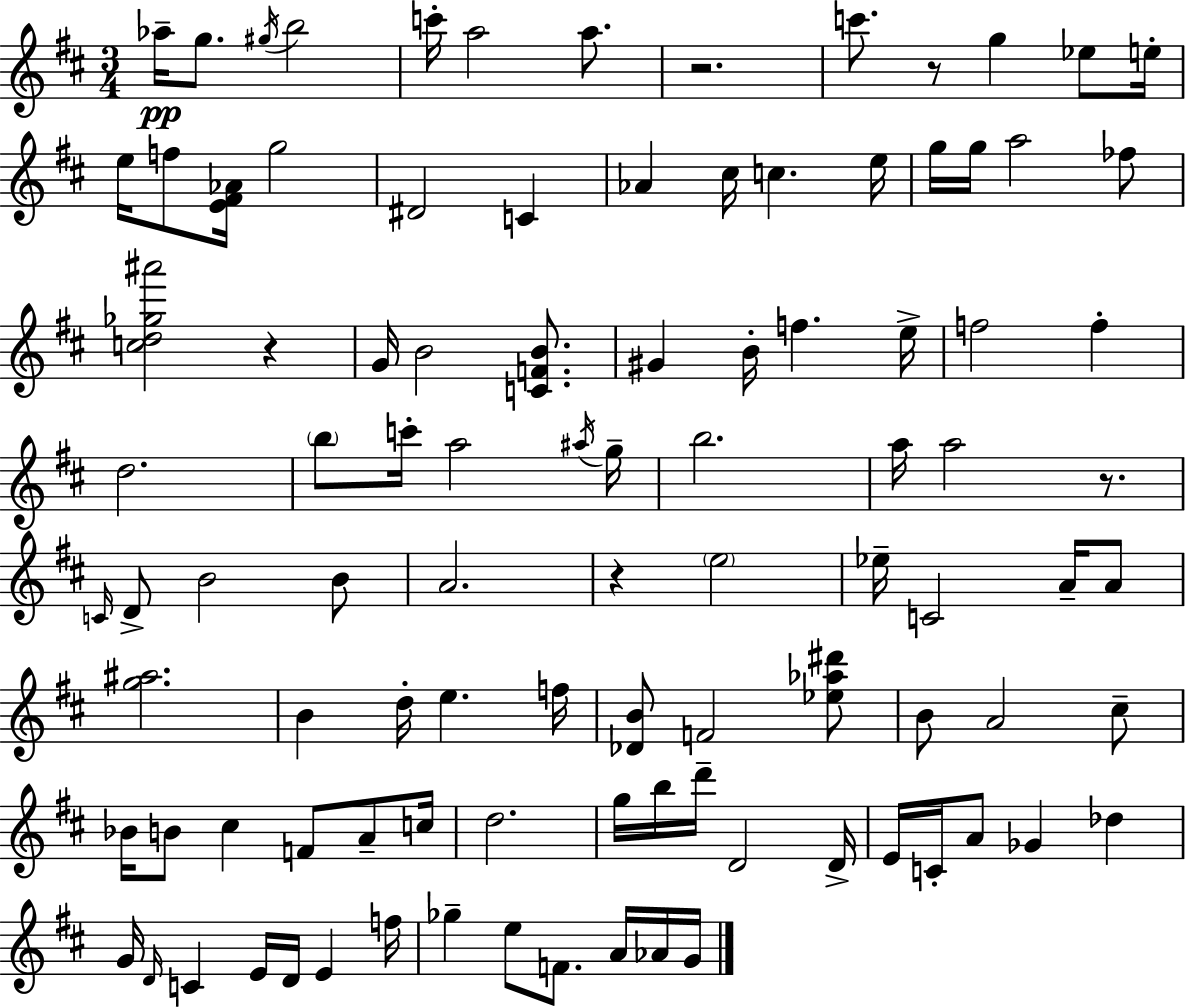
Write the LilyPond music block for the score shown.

{
  \clef treble
  \numericTimeSignature
  \time 3/4
  \key d \major
  aes''16--\pp g''8. \acciaccatura { gis''16 } b''2 | c'''16-. a''2 a''8. | r2. | c'''8. r8 g''4 ees''8 e''16-. | \break e''16 f''8 <e' fis' aes'>16 g''2 | dis'2 c'4 | aes'4 cis''16 c''4. e''16 | g''16 g''16 a''2 fes''8 | \break <c'' d'' ges'' ais'''>2 r4 | g'16 b'2 <c' f' b'>8. | gis'4 b'16-. f''4. e''16-> | f''2 f''4-. | \break d''2. | \parenthesize b''8 c'''16-. a''2 \acciaccatura { ais''16 } g''16-- | b''2. | a''16 a''2 r8. | \break \grace { c'16 } d'8-> b'2 b'8 | a'2. | r4 \parenthesize e''2 | ees''16-- c'2 a'16-- a'8 | \break <g'' ais''>2. | b'4 d''16-. e''4. f''16 | <des' b'>8 f'2 <ees'' aes'' dis'''>8 | b'8 a'2 cis''8-- | \break bes'16 b'8 cis''4 f'8 a'8-- c''16 | d''2. | g''16 b''16 d'''16-- d'2 d'16-> | e'16 c'16-. a'8 ges'4 des''4 | \break g'16 \grace { d'16 } c'4 e'16 d'16 e'4 f''16 | ges''4-- e''8 f'8. a'16 aes'16 g'16 | \bar "|."
}